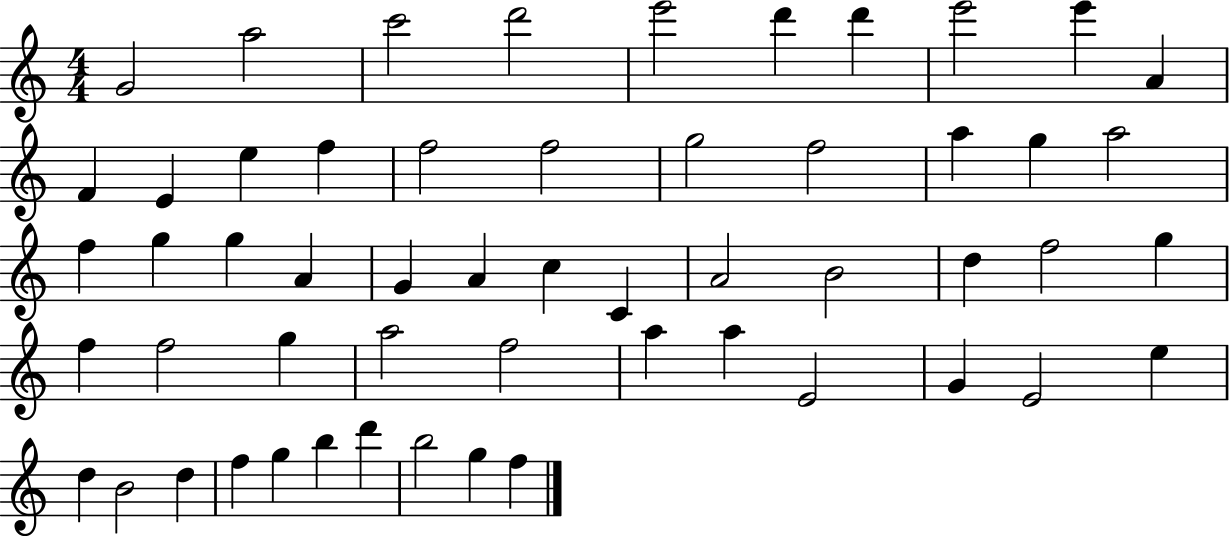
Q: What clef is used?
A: treble